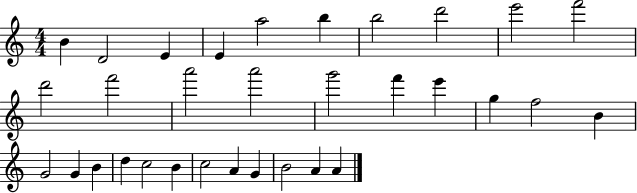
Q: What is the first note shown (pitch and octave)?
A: B4